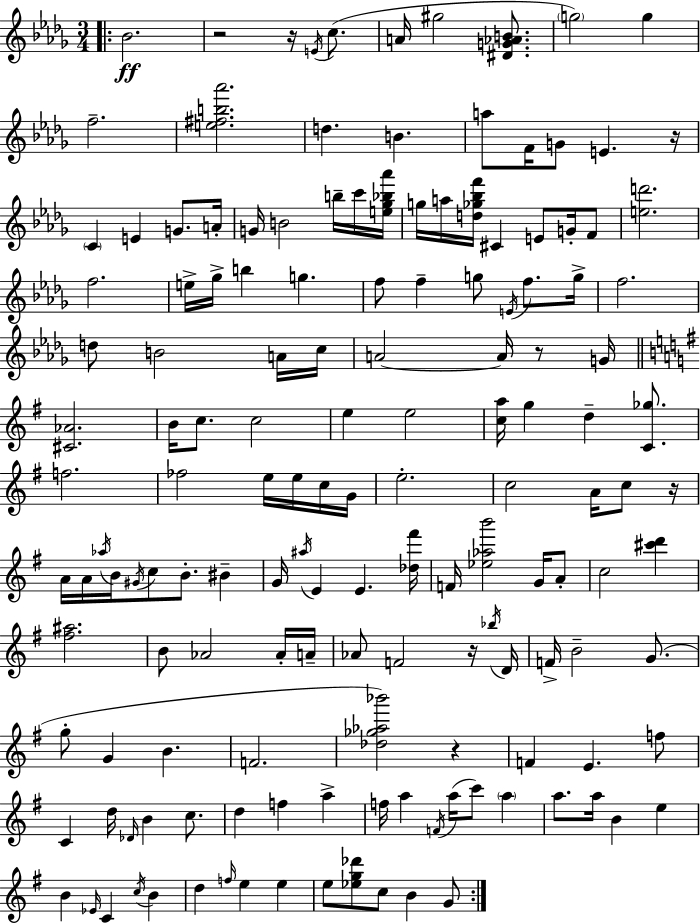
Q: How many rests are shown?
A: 7